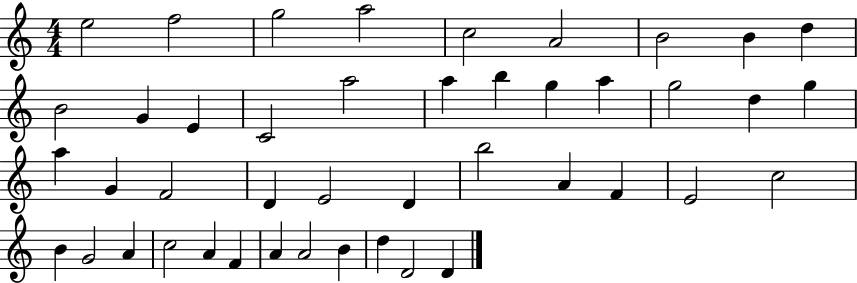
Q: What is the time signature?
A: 4/4